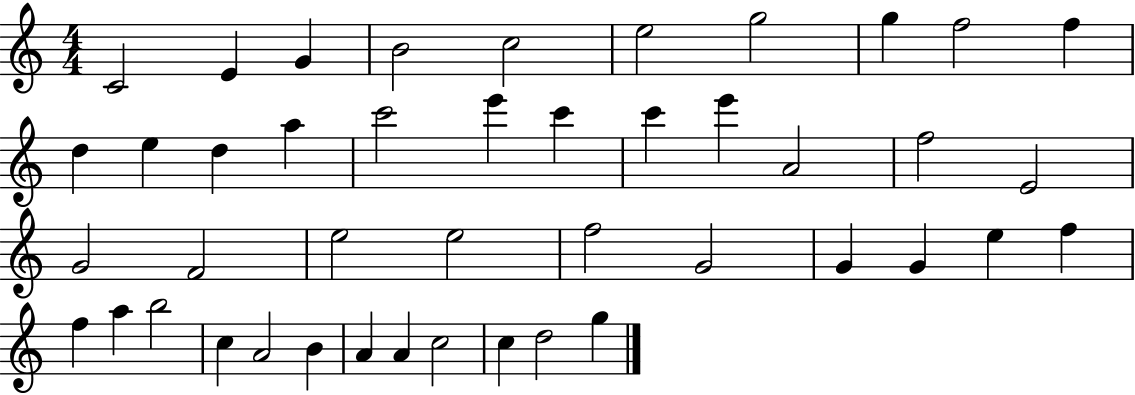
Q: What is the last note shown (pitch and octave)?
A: G5